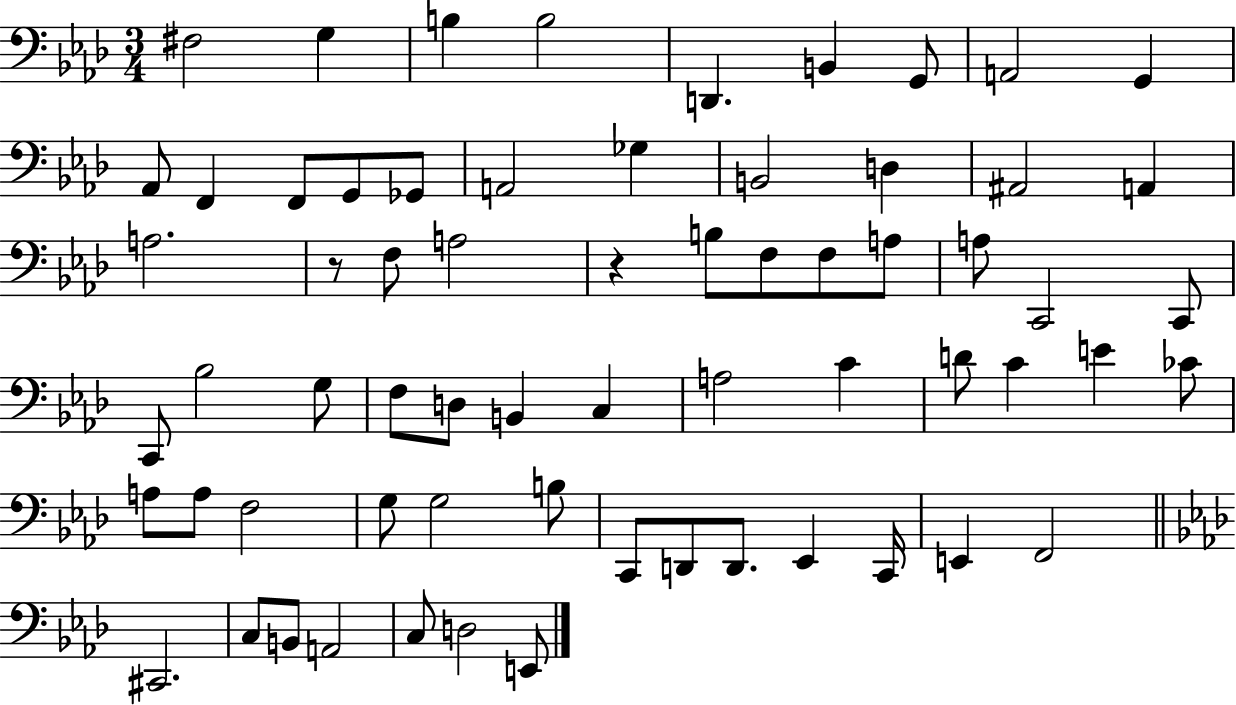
{
  \clef bass
  \numericTimeSignature
  \time 3/4
  \key aes \major
  fis2 g4 | b4 b2 | d,4. b,4 g,8 | a,2 g,4 | \break aes,8 f,4 f,8 g,8 ges,8 | a,2 ges4 | b,2 d4 | ais,2 a,4 | \break a2. | r8 f8 a2 | r4 b8 f8 f8 a8 | a8 c,2 c,8 | \break c,8 bes2 g8 | f8 d8 b,4 c4 | a2 c'4 | d'8 c'4 e'4 ces'8 | \break a8 a8 f2 | g8 g2 b8 | c,8 d,8 d,8. ees,4 c,16 | e,4 f,2 | \break \bar "||" \break \key f \minor cis,2. | c8 b,8 a,2 | c8 d2 e,8 | \bar "|."
}